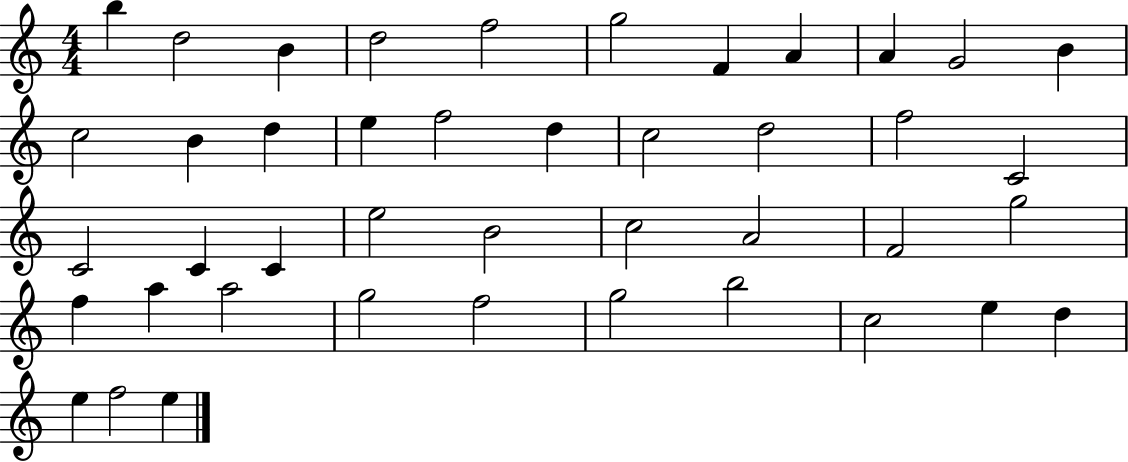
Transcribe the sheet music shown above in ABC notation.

X:1
T:
M:4/4
L:1/8
K:C
b2 d4 B2 | d4 f4 | g4 F2 A2 | A2 G4 B2 |
c4 B2 d2 | e2 f4 d2 | c4 d4 | f4 C4 |
C4 C2 C2 | e4 B4 | c4 A4 | F4 g4 |
f2 a2 a4 | g4 f4 | g4 b4 | c4 e2 d2 |
e2 f4 e2 |]